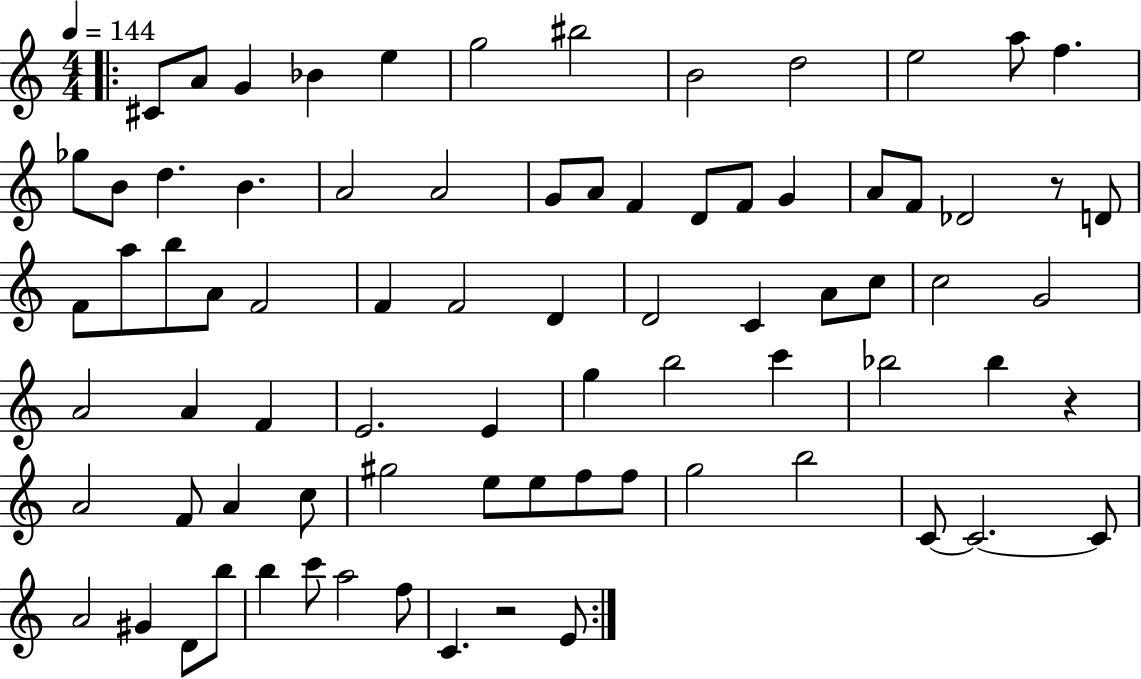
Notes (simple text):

C#4/e A4/e G4/q Bb4/q E5/q G5/h B#5/h B4/h D5/h E5/h A5/e F5/q. Gb5/e B4/e D5/q. B4/q. A4/h A4/h G4/e A4/e F4/q D4/e F4/e G4/q A4/e F4/e Db4/h R/e D4/e F4/e A5/e B5/e A4/e F4/h F4/q F4/h D4/q D4/h C4/q A4/e C5/e C5/h G4/h A4/h A4/q F4/q E4/h. E4/q G5/q B5/h C6/q Bb5/h Bb5/q R/q A4/h F4/e A4/q C5/e G#5/h E5/e E5/e F5/e F5/e G5/h B5/h C4/e C4/h. C4/e A4/h G#4/q D4/e B5/e B5/q C6/e A5/h F5/e C4/q. R/h E4/e